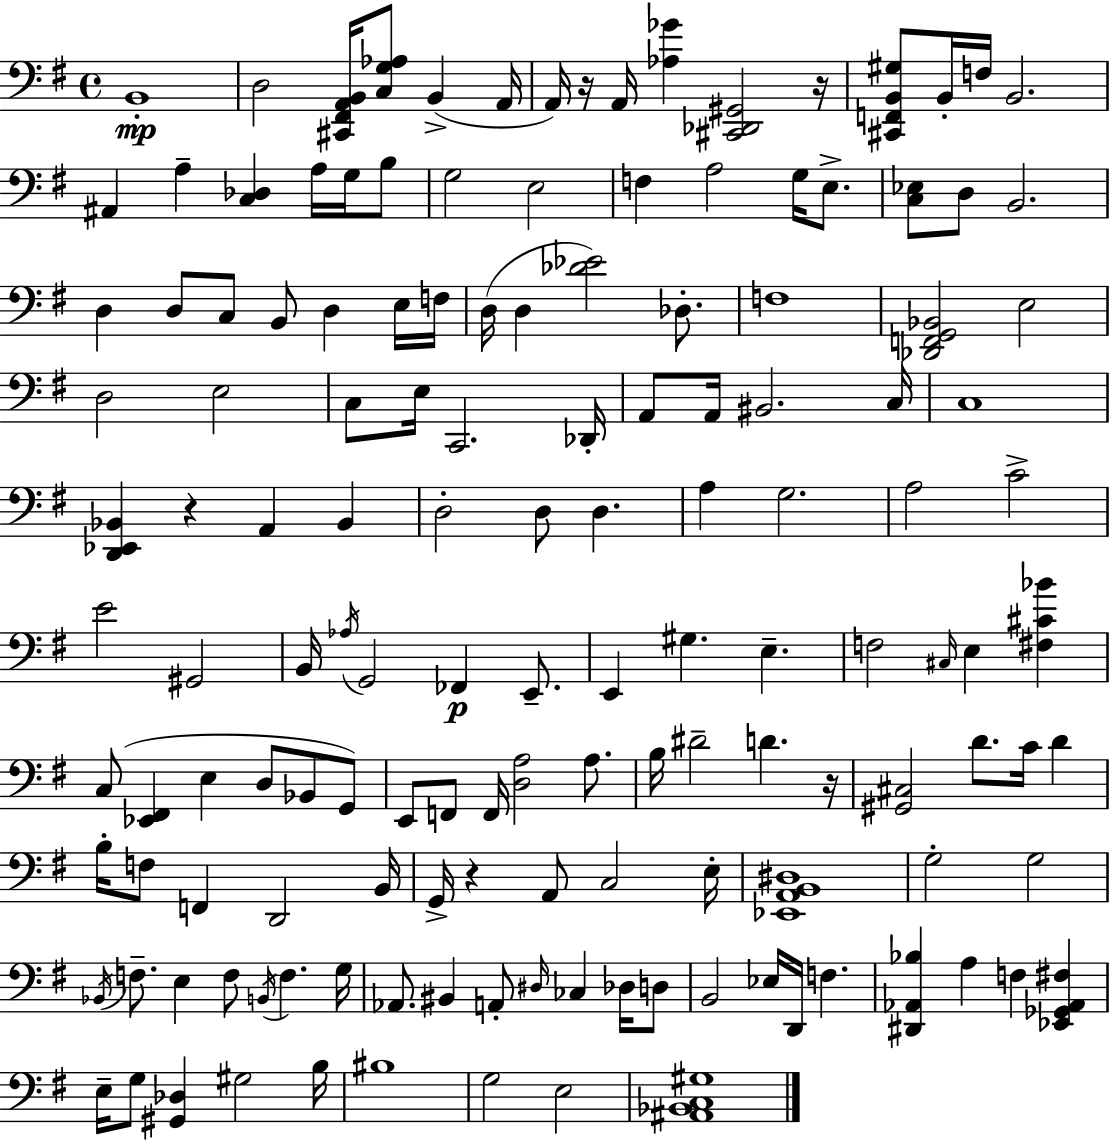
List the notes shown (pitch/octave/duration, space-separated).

B2/w D3/h [C#2,F#2,A2,B2]/s [C3,G3,Ab3]/e B2/q A2/s A2/s R/s A2/s [Ab3,Gb4]/q [C#2,Db2,G#2]/h R/s [C#2,F2,B2,G#3]/e B2/s F3/s B2/h. A#2/q A3/q [C3,Db3]/q A3/s G3/s B3/e G3/h E3/h F3/q A3/h G3/s E3/e. [C3,Eb3]/e D3/e B2/h. D3/q D3/e C3/e B2/e D3/q E3/s F3/s D3/s D3/q [Db4,Eb4]/h Db3/e. F3/w [Db2,F2,G2,Bb2]/h E3/h D3/h E3/h C3/e E3/s C2/h. Db2/s A2/e A2/s B#2/h. C3/s C3/w [D2,Eb2,Bb2]/q R/q A2/q Bb2/q D3/h D3/e D3/q. A3/q G3/h. A3/h C4/h E4/h G#2/h B2/s {Ab3/s} G2/h Fb2/q E2/e. E2/q G#3/q. E3/q. F3/h {C#3/s} E3/q [F#3,C#4,Bb4]/q C3/e [Eb2,F#2]/q E3/q D3/e Bb2/e G2/e E2/e F2/e F2/s [D3,A3]/h A3/e. B3/s D#4/h D4/q. R/s [G#2,C#3]/h D4/e. C4/s D4/q B3/s F3/e F2/q D2/h B2/s G2/s R/q A2/e C3/h E3/s [Eb2,A2,B2,D#3]/w G3/h G3/h {Bb2/s} F3/e. E3/q F3/e {B2/s} F3/q. G3/s Ab2/e. B#2/q A2/e {D#3/s} Cb3/q Db3/s D3/e B2/h Eb3/s D2/s F3/q. [D#2,Ab2,Bb3]/q A3/q F3/q [Eb2,Gb2,Ab2,F#3]/q E3/s G3/e [G#2,Db3]/q G#3/h B3/s B#3/w G3/h E3/h [A#2,Bb2,C3,G#3]/w